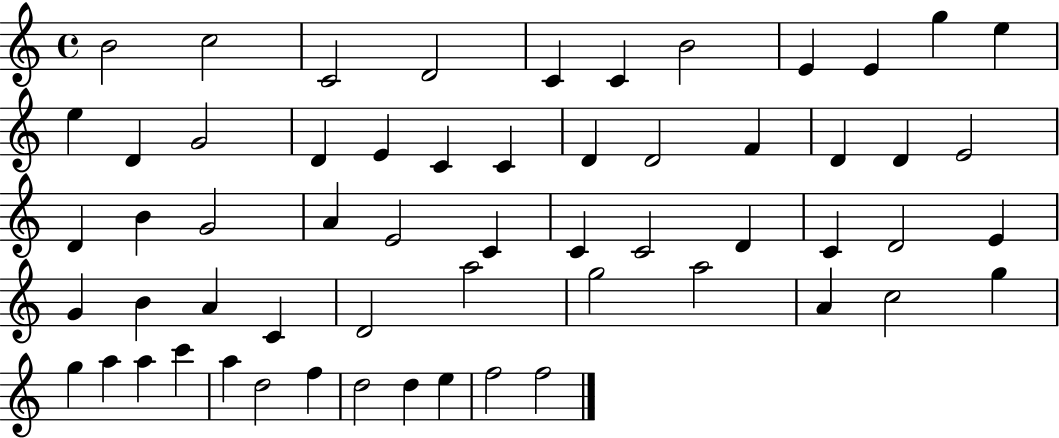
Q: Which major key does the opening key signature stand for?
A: C major